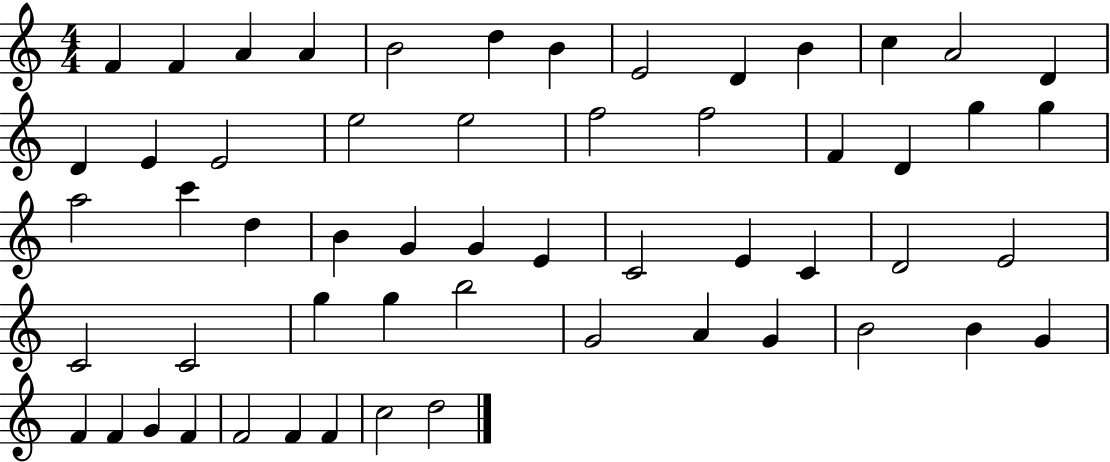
{
  \clef treble
  \numericTimeSignature
  \time 4/4
  \key c \major
  f'4 f'4 a'4 a'4 | b'2 d''4 b'4 | e'2 d'4 b'4 | c''4 a'2 d'4 | \break d'4 e'4 e'2 | e''2 e''2 | f''2 f''2 | f'4 d'4 g''4 g''4 | \break a''2 c'''4 d''4 | b'4 g'4 g'4 e'4 | c'2 e'4 c'4 | d'2 e'2 | \break c'2 c'2 | g''4 g''4 b''2 | g'2 a'4 g'4 | b'2 b'4 g'4 | \break f'4 f'4 g'4 f'4 | f'2 f'4 f'4 | c''2 d''2 | \bar "|."
}